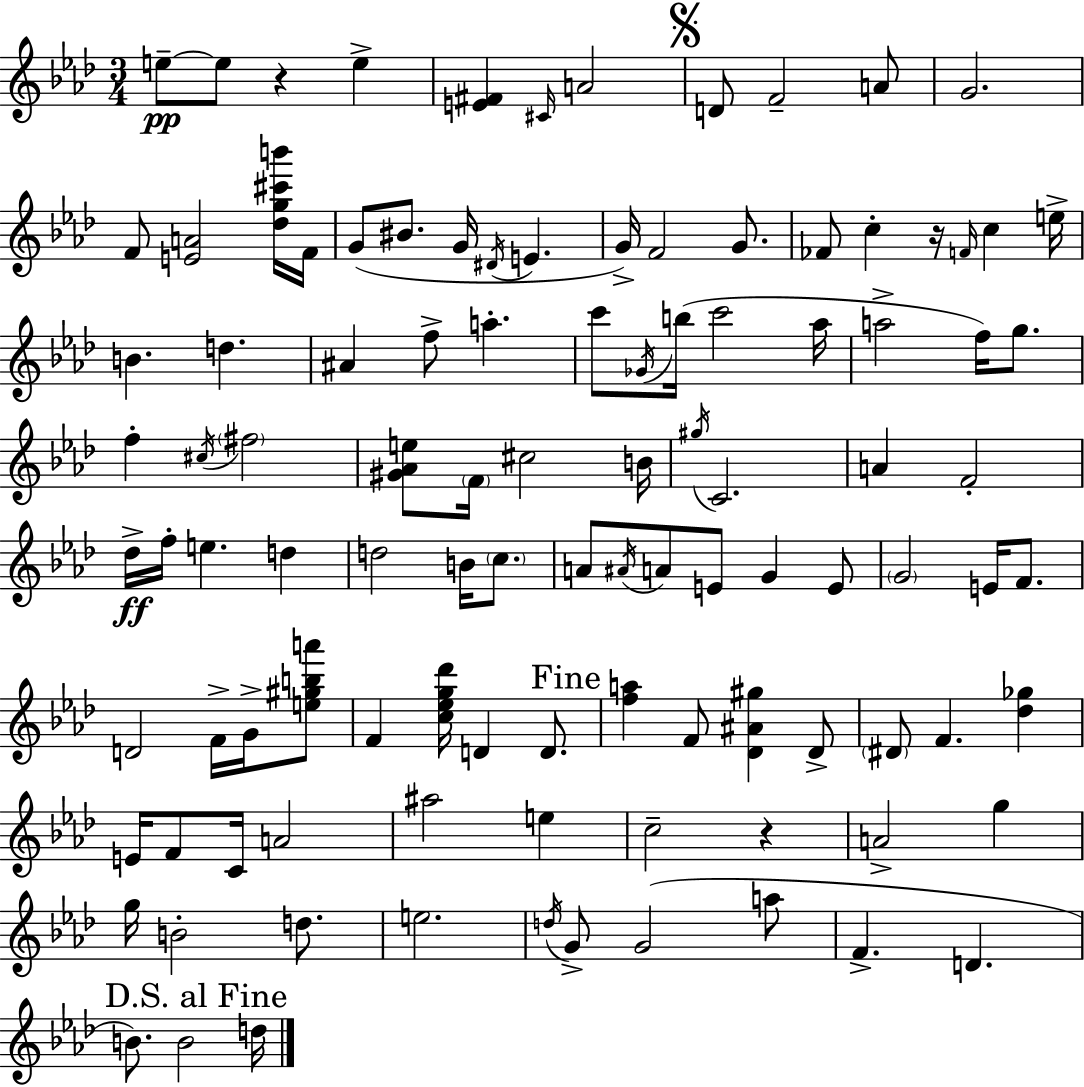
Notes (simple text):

E5/e E5/e R/q E5/q [E4,F#4]/q {C#4/s} A4/h D4/e F4/h A4/e G4/h. F4/e [E4,A4]/h [Db5,G5,C#6,B6]/s F4/s G4/e B#4/e. G4/s {D#4/s} E4/q. G4/s F4/h G4/e. Fb4/e C5/q R/s {F4/s} C5/q E5/s B4/q. D5/q. A#4/q F5/e A5/q. C6/e {Gb4/s} B5/s C6/h Ab5/s A5/h F5/s G5/e. F5/q {C#5/s} F#5/h [G#4,Ab4,E5]/e F4/s C#5/h B4/s {G#5/s} C4/h. A4/q F4/h Db5/s F5/s E5/q. D5/q D5/h B4/s C5/e. A4/e {A#4/s} A4/e E4/e G4/q E4/e G4/h E4/s F4/e. D4/h F4/s G4/s [E5,G#5,B5,A6]/e F4/q [C5,Eb5,G5,Db6]/s D4/q D4/e. [F5,A5]/q F4/e [Db4,A#4,G#5]/q Db4/e D#4/e F4/q. [Db5,Gb5]/q E4/s F4/e C4/s A4/h A#5/h E5/q C5/h R/q A4/h G5/q G5/s B4/h D5/e. E5/h. {D5/s} G4/e G4/h A5/e F4/q. D4/q. B4/e. B4/h D5/s